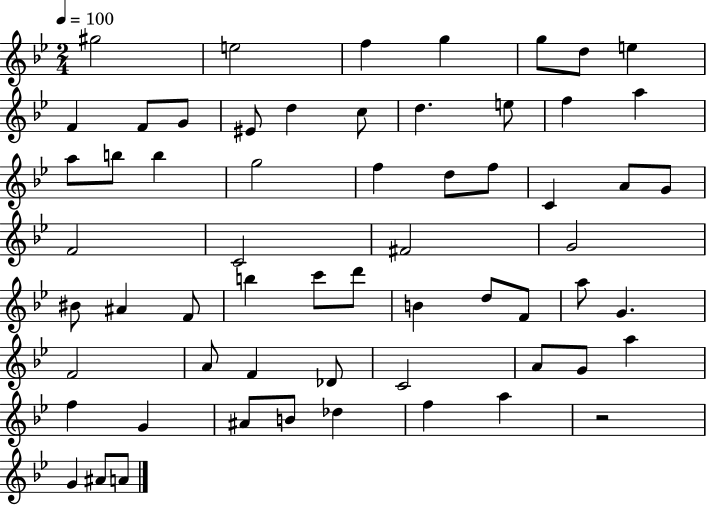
{
  \clef treble
  \numericTimeSignature
  \time 2/4
  \key bes \major
  \tempo 4 = 100
  gis''2 | e''2 | f''4 g''4 | g''8 d''8 e''4 | \break f'4 f'8 g'8 | eis'8 d''4 c''8 | d''4. e''8 | f''4 a''4 | \break a''8 b''8 b''4 | g''2 | f''4 d''8 f''8 | c'4 a'8 g'8 | \break f'2 | c'2 | fis'2 | g'2 | \break bis'8 ais'4 f'8 | b''4 c'''8 d'''8 | b'4 d''8 f'8 | a''8 g'4. | \break f'2 | a'8 f'4 des'8 | c'2 | a'8 g'8 a''4 | \break f''4 g'4 | ais'8 b'8 des''4 | f''4 a''4 | r2 | \break g'4 ais'8 a'8 | \bar "|."
}